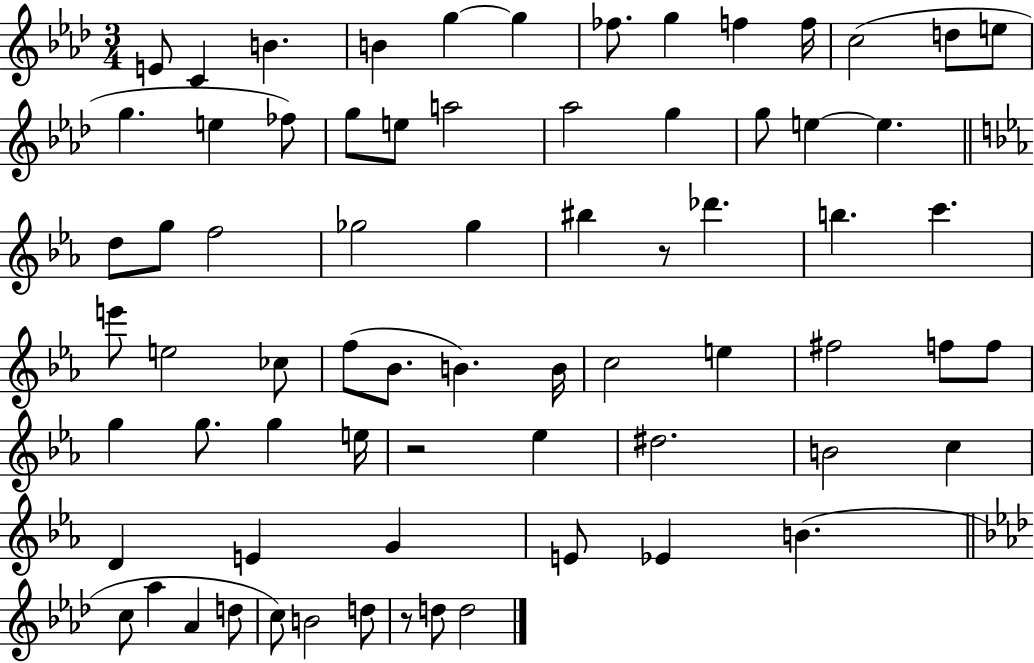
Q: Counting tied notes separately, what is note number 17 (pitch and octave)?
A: G5